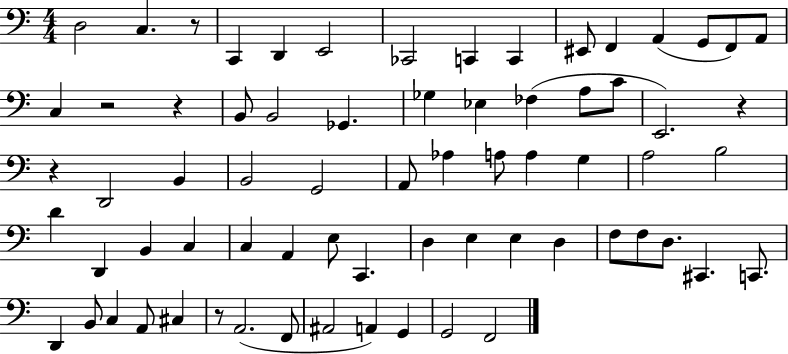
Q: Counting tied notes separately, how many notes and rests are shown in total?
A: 70